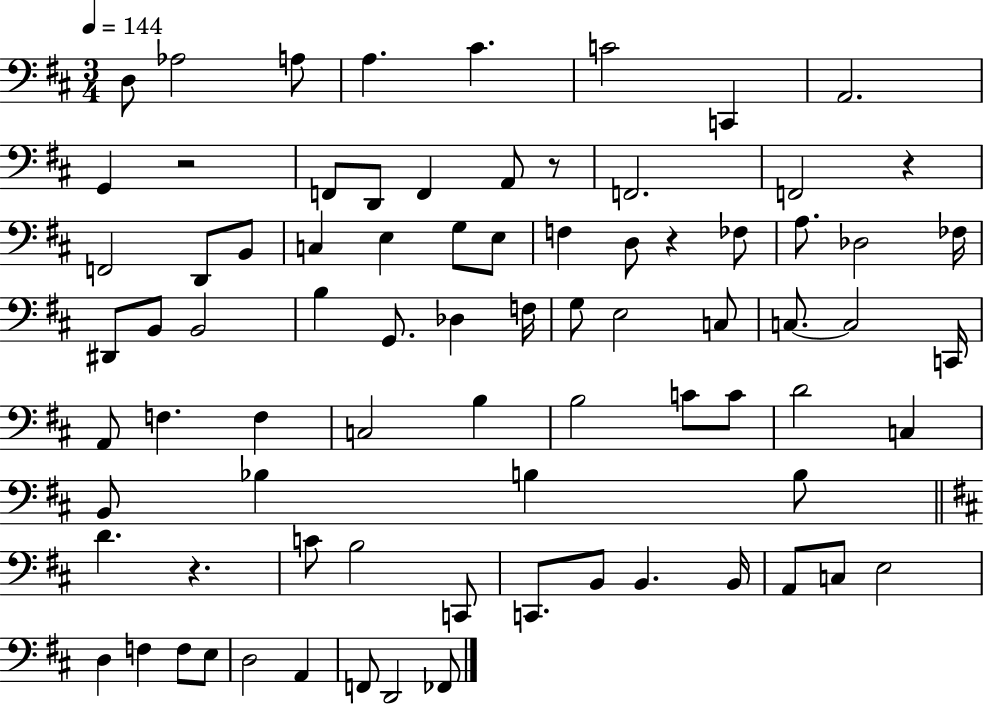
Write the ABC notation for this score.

X:1
T:
M:3/4
L:1/8
Q:1/4=144
K:D clef=bass
D, _A,4 =A, | A,3 C3 | =C4 =C,,2 | A,,6 |
G,,2 z4 | =F,, D,, =F,,2 A,, z | =F,,6 | =F,,4 z2 |
=F,,4 D,, B,, | =C,2 E,2 G, E, | =F,2 D, z2 _F, | A,3/2 _D,4 _F,/2 |
^D,, B,, B,,4 | B,2 G,,3/2 _D,2 =F,/2 | G, E,4 =C, | =C,3/2- =C,4 =C,,/2 |
A,, =F,3 =F,2 | =C,4 B,2 | B,4 =C =C | D4 =C,2 |
B,, _B,2 =B,2 =B, ||
K:D clef=bass
D3 z3 | =C B,4 =C,, | =C,,3/2 B,, B,,3 B,,/2 | A,, =C, E,4 |
D,2 =F,2 =F, E, | D,4 A,,2 | =F,, D,,4 _F,, |]